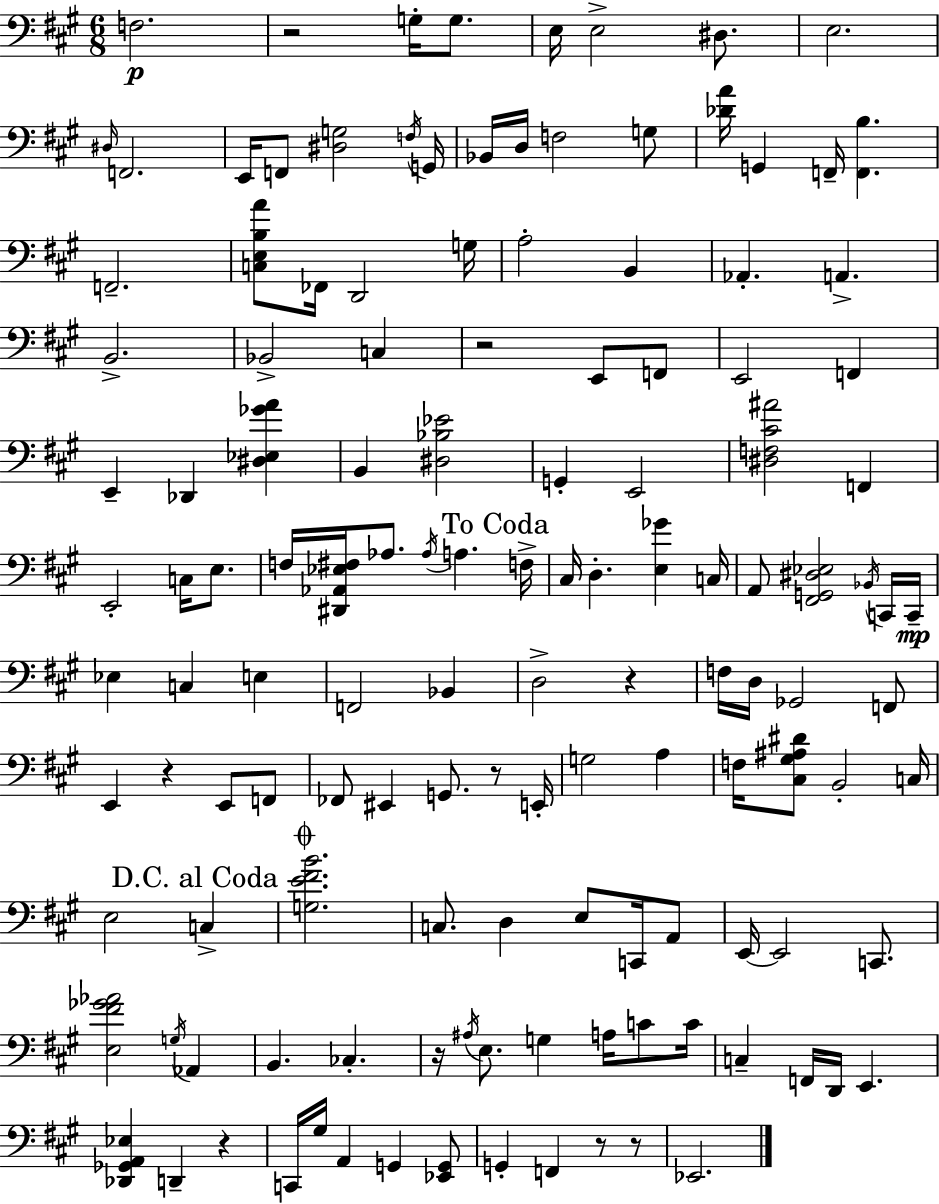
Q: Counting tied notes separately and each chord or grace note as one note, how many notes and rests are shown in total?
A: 133